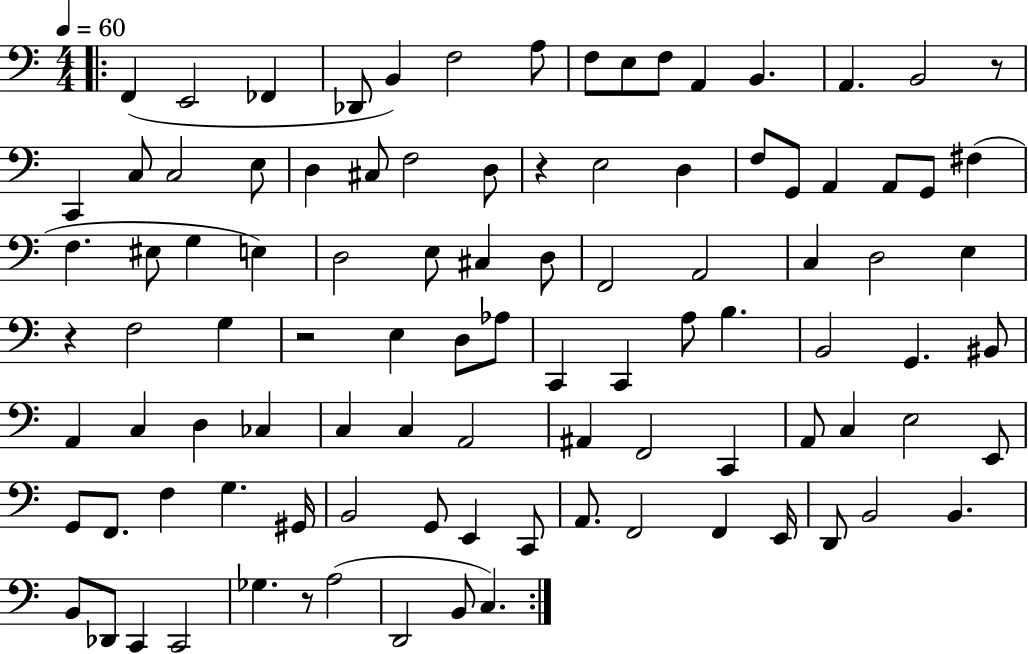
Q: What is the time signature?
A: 4/4